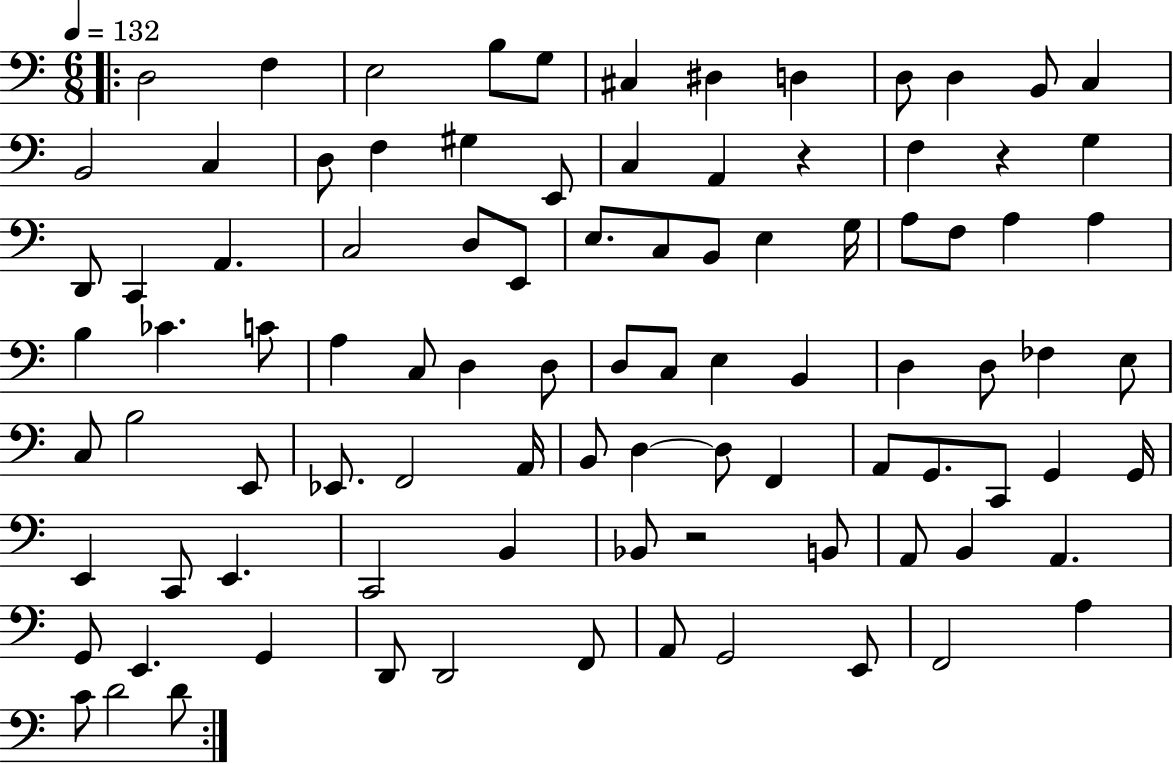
D3/h F3/q E3/h B3/e G3/e C#3/q D#3/q D3/q D3/e D3/q B2/e C3/q B2/h C3/q D3/e F3/q G#3/q E2/e C3/q A2/q R/q F3/q R/q G3/q D2/e C2/q A2/q. C3/h D3/e E2/e E3/e. C3/e B2/e E3/q G3/s A3/e F3/e A3/q A3/q B3/q Cb4/q. C4/e A3/q C3/e D3/q D3/e D3/e C3/e E3/q B2/q D3/q D3/e Fb3/q E3/e C3/e B3/h E2/e Eb2/e. F2/h A2/s B2/e D3/q D3/e F2/q A2/e G2/e. C2/e G2/q G2/s E2/q C2/e E2/q. C2/h B2/q Bb2/e R/h B2/e A2/e B2/q A2/q. G2/e E2/q. G2/q D2/e D2/h F2/e A2/e G2/h E2/e F2/h A3/q C4/e D4/h D4/e